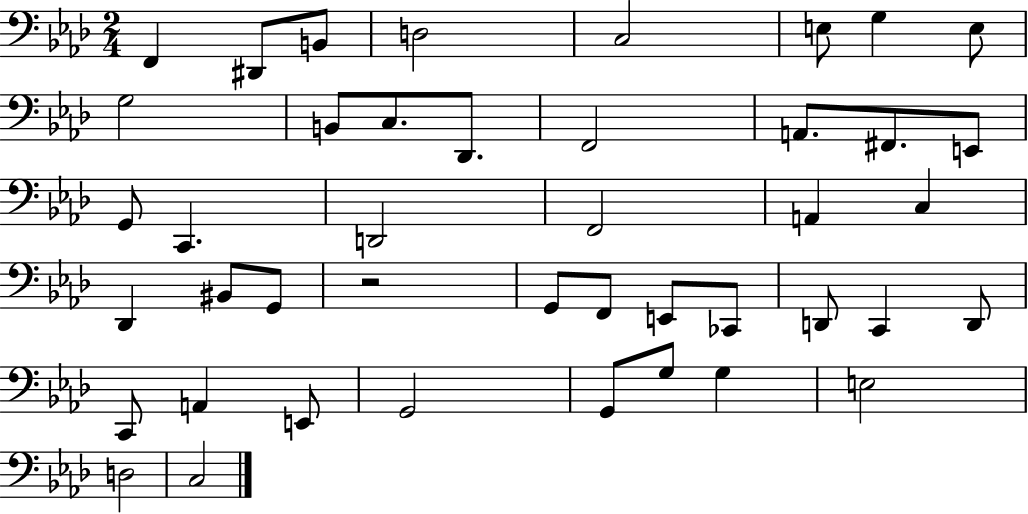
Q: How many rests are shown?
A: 1